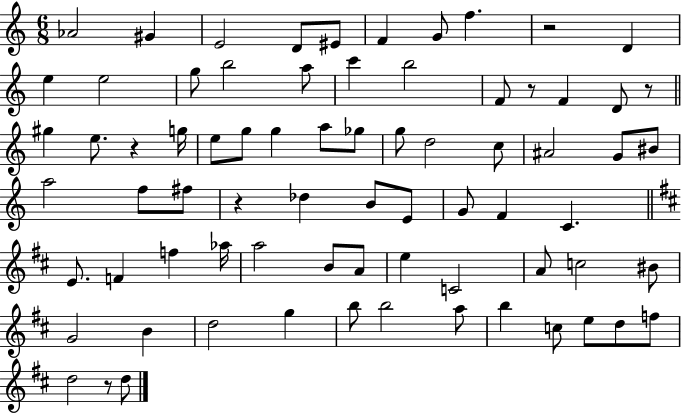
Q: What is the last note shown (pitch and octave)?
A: D5